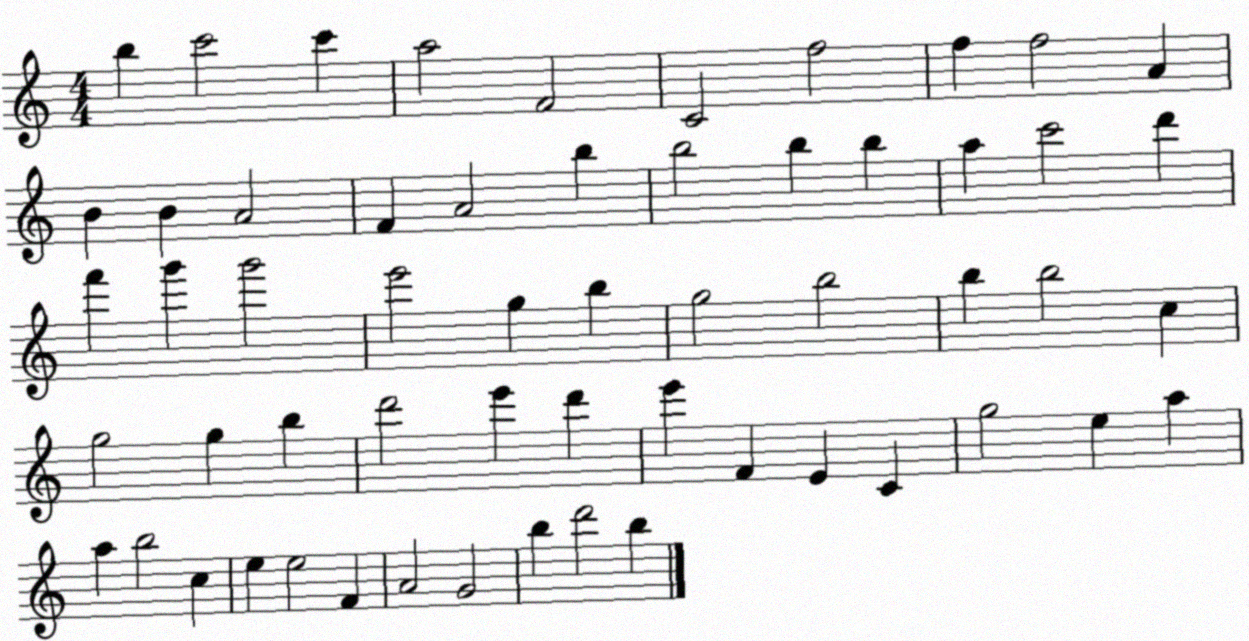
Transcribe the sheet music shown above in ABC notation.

X:1
T:
M:4/4
L:1/8
K:C
b2 c'4 c'2 | a4 F4 | C4 f4 | f2 f4 A2 |
B2 B2 A4 | F2 A4 b2 | b4 b2 b2 | a2 c'4 d'2 |
f'2 g'2 g'4 | e'4 g2 b2 | g4 b4 | b2 b4 c2 |
g4 g2 b2 | d'4 e'2 d'2 | e'2 F2 E2 C2 | g4 e2 a2 |
a2 b4 c2 | e2 e4 F2 | A4 G4 | b2 d'4 b2 |]